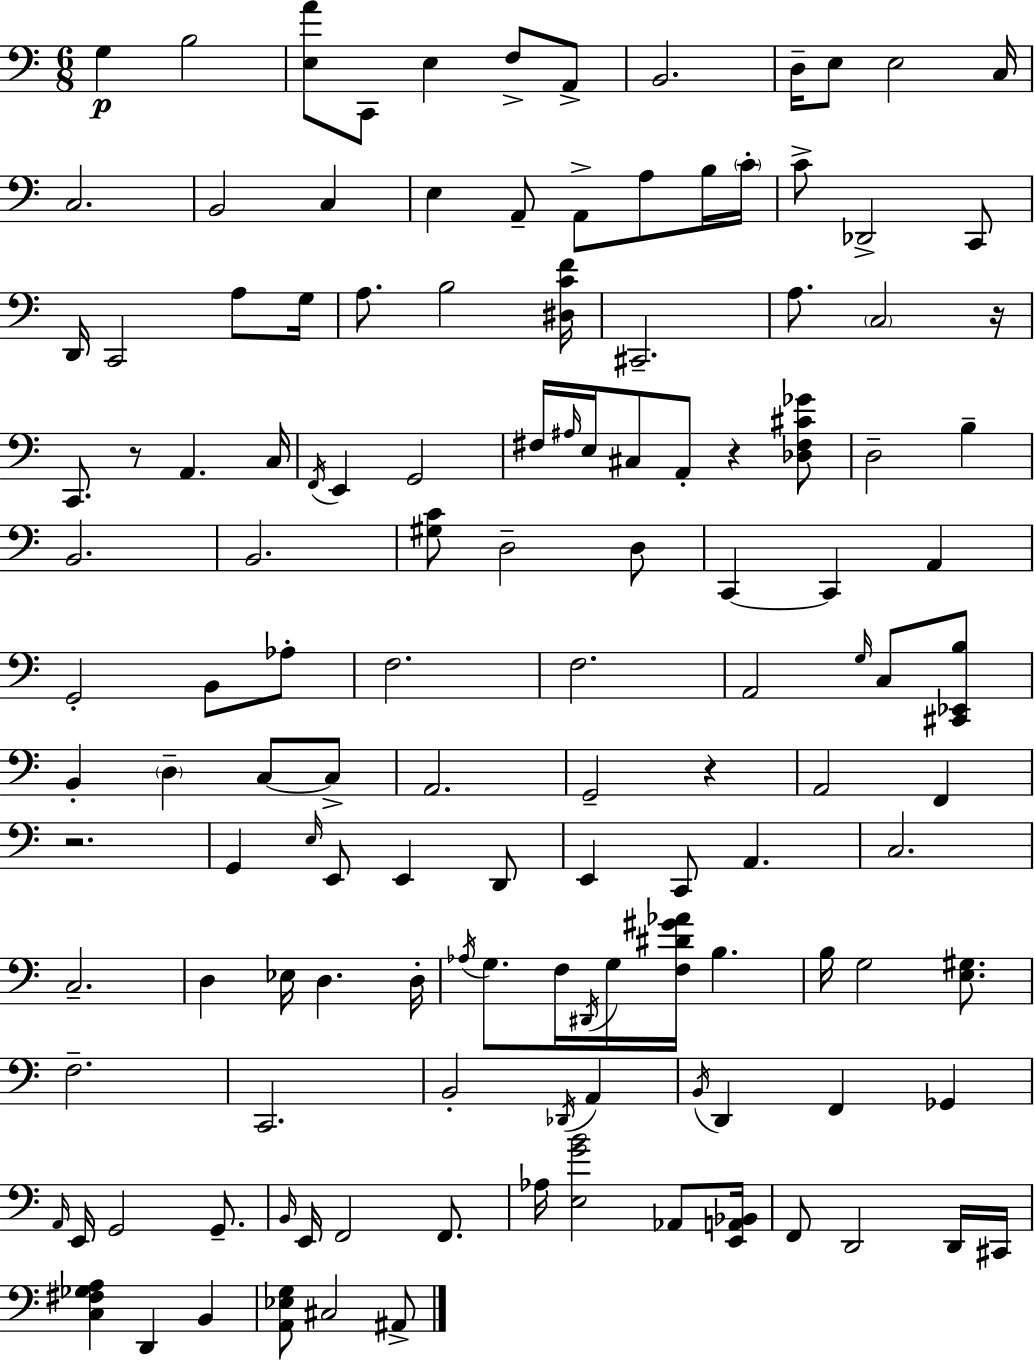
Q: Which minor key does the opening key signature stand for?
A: A minor